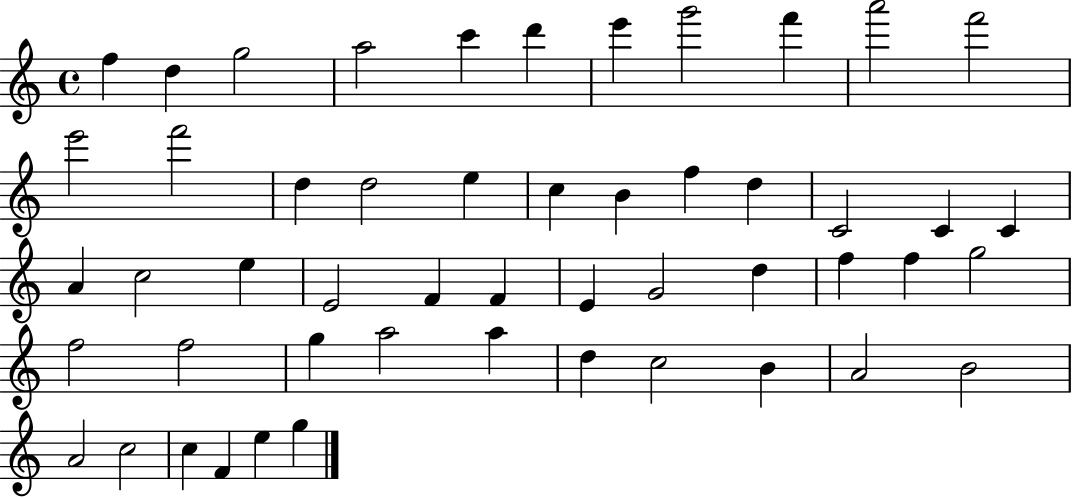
F5/q D5/q G5/h A5/h C6/q D6/q E6/q G6/h F6/q A6/h F6/h E6/h F6/h D5/q D5/h E5/q C5/q B4/q F5/q D5/q C4/h C4/q C4/q A4/q C5/h E5/q E4/h F4/q F4/q E4/q G4/h D5/q F5/q F5/q G5/h F5/h F5/h G5/q A5/h A5/q D5/q C5/h B4/q A4/h B4/h A4/h C5/h C5/q F4/q E5/q G5/q